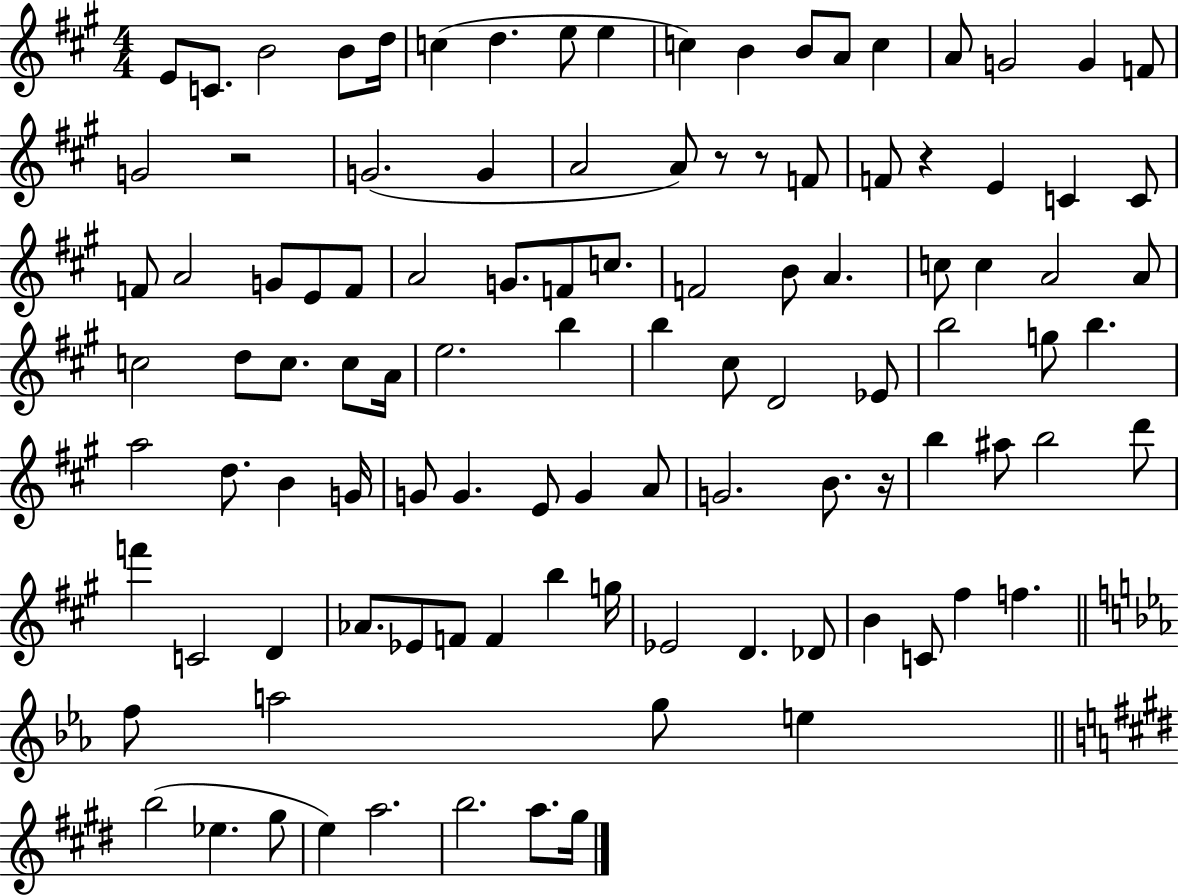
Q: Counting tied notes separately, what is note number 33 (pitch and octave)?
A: F4